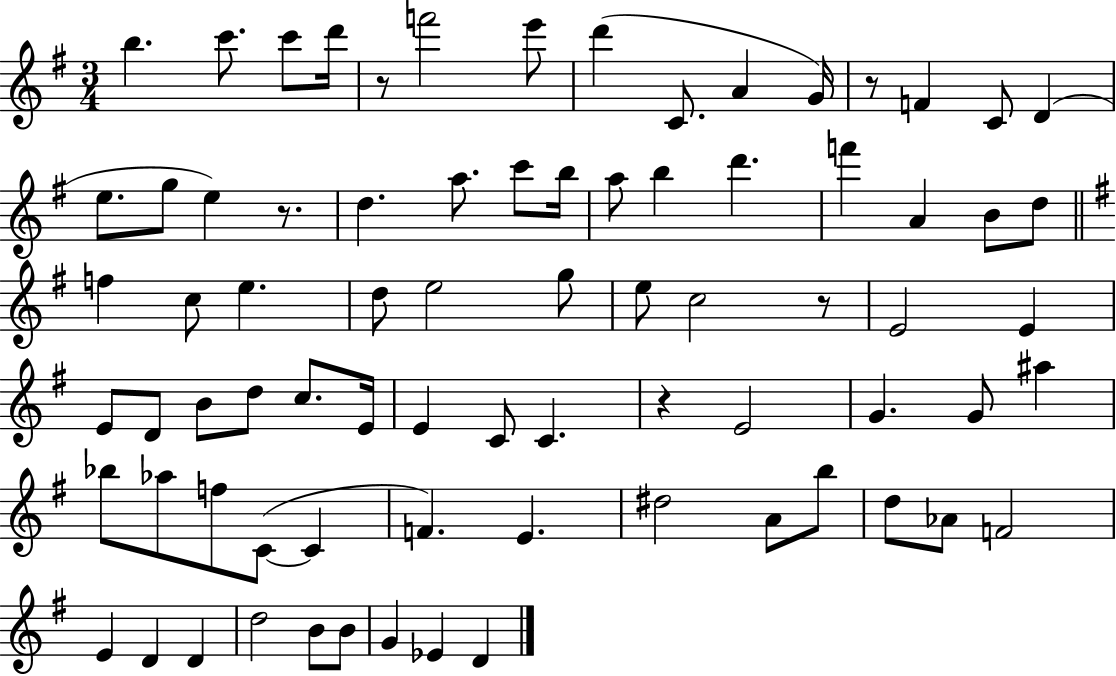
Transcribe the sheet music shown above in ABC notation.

X:1
T:
M:3/4
L:1/8
K:G
b3 c'3/2 c' d'/2 | z =f'4 e' | (d'2 C3/2 A2 G/2) | z =F2 C (D2 |
e3/2 g e2) z3/2 | d3 a3/2 c' b/2 | a b2 d'3 | =f'2 A2 B d ||
K:G
=f2 c e3 | d e4 g | e c4 z | E4 E2 |
E D B d c3/2 E/2 | E2 C C3 | z2 E4 | G3 G ^a2 |
_b _a =f (C- C2 | =F3) E3 | ^d4 A b | d _A =F4 |
E2 D2 D2 | d4 B B | G2 _E2 D2 |]